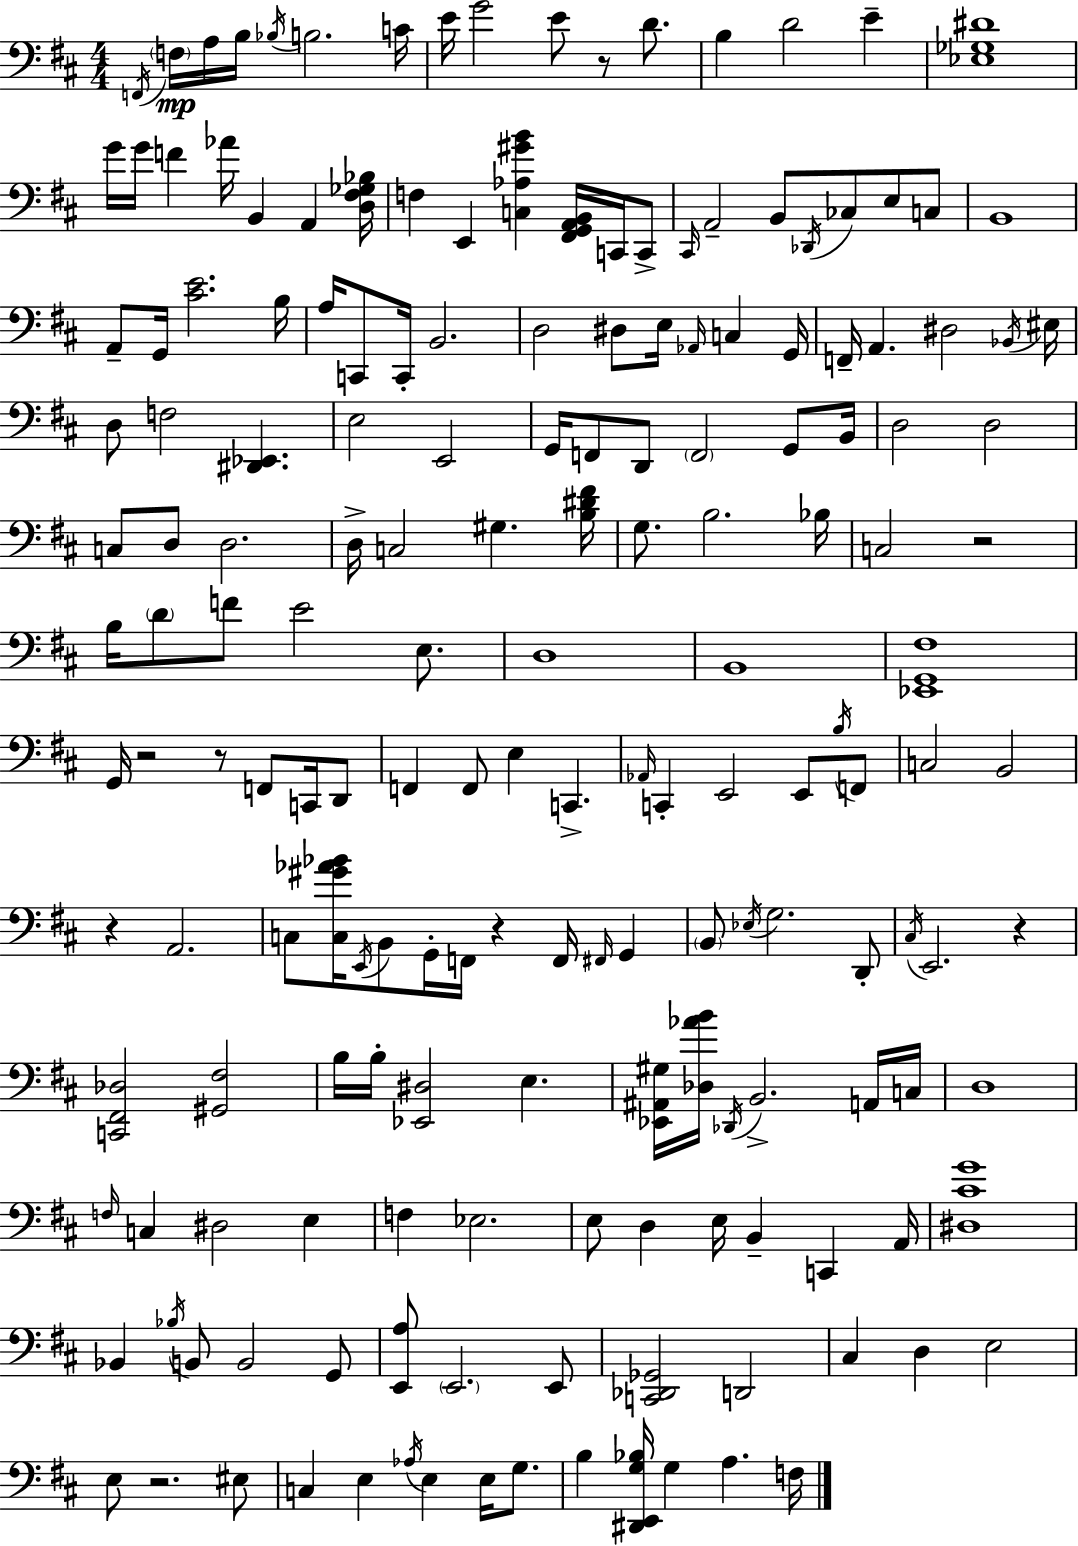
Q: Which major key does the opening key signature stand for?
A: D major